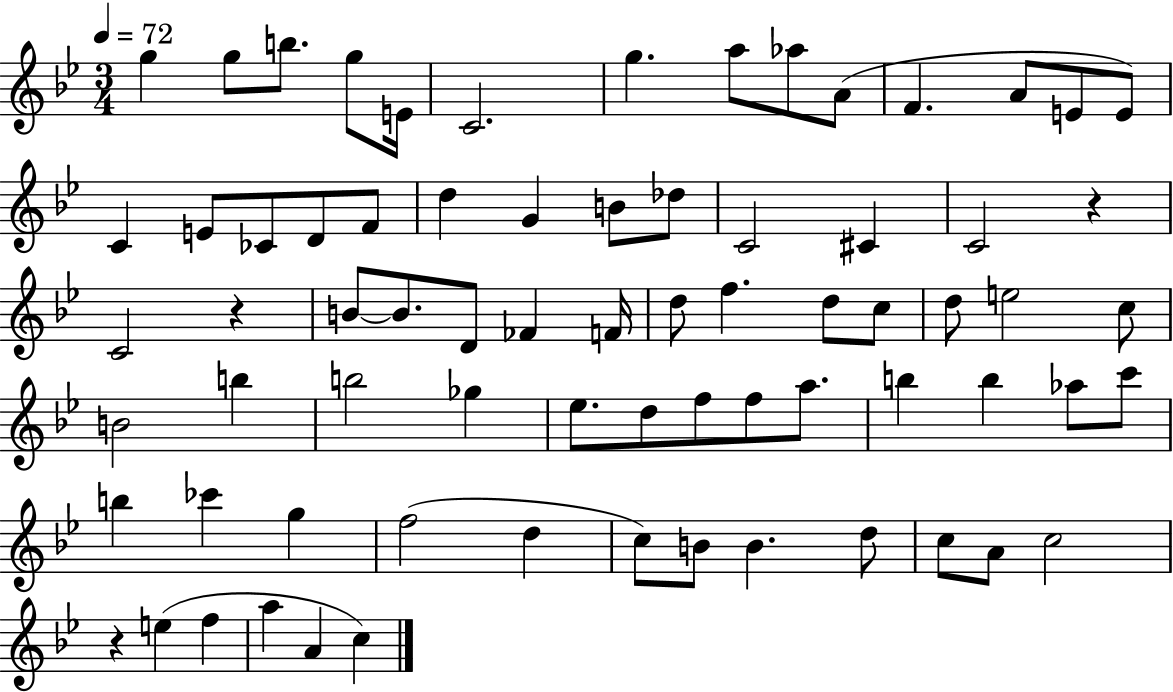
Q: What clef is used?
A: treble